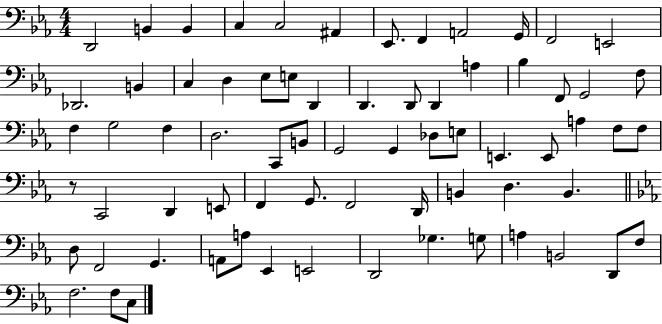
X:1
T:
M:4/4
L:1/8
K:Eb clef=bass
D,,4 =B,,2 =B,,2 | C,2 C,4 ^A,,2 | E,,3/2 F,,2 =A,,4 G,,/2 | F,,4 =E,,4 |
_D,,6 =B,,2 | C,2 D,2 E, =E, D,,2 | D,,3 D,, D,,2 =A,2 | B,2 F,, G,,4 F, |
F,2 G,4 F,2 | D,6 C,, =B,, | G,,4 G,,2 _D, =E, | =E,,3 =E,, =A,2 F, F, |
z C,,4 D,,2 =E,, | F,,2 G,,3/2 F,,4 D,,/2 | =B,,2 D,3 =B,,3 ||
K:Cm clef=bass
D, F,,4 G,,3 | =A,, =A, E,,2 =E,,4 | D,,4 _G,3 =G, | =A,2 =B,,4 D,, F, |
F,6 F, C, |]